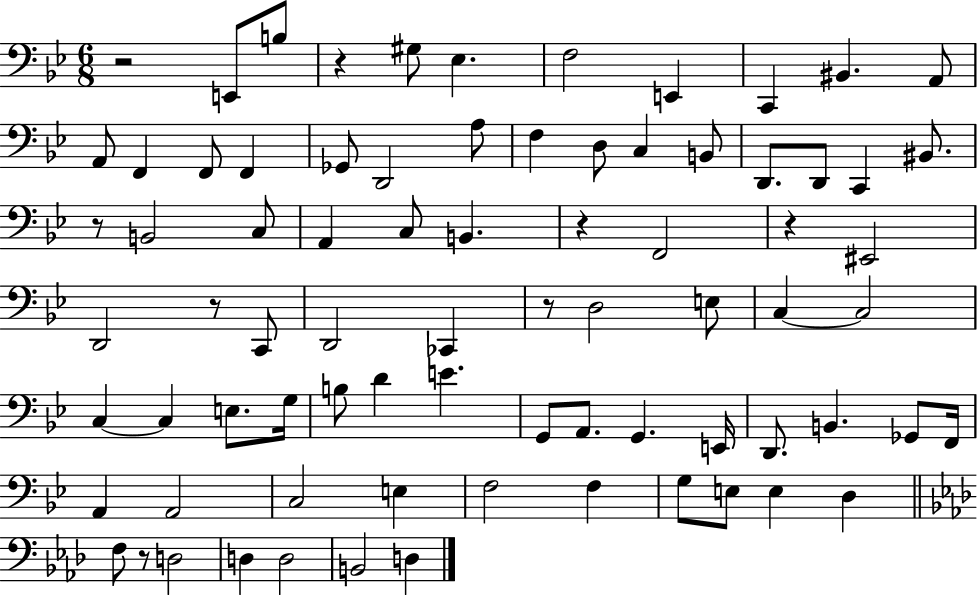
R/h E2/e B3/e R/q G#3/e Eb3/q. F3/h E2/q C2/q B#2/q. A2/e A2/e F2/q F2/e F2/q Gb2/e D2/h A3/e F3/q D3/e C3/q B2/e D2/e. D2/e C2/q B#2/e. R/e B2/h C3/e A2/q C3/e B2/q. R/q F2/h R/q E#2/h D2/h R/e C2/e D2/h Cb2/q R/e D3/h E3/e C3/q C3/h C3/q C3/q E3/e. G3/s B3/e D4/q E4/q. G2/e A2/e. G2/q. E2/s D2/e. B2/q. Gb2/e F2/s A2/q A2/h C3/h E3/q F3/h F3/q G3/e E3/e E3/q D3/q F3/e R/e D3/h D3/q D3/h B2/h D3/q